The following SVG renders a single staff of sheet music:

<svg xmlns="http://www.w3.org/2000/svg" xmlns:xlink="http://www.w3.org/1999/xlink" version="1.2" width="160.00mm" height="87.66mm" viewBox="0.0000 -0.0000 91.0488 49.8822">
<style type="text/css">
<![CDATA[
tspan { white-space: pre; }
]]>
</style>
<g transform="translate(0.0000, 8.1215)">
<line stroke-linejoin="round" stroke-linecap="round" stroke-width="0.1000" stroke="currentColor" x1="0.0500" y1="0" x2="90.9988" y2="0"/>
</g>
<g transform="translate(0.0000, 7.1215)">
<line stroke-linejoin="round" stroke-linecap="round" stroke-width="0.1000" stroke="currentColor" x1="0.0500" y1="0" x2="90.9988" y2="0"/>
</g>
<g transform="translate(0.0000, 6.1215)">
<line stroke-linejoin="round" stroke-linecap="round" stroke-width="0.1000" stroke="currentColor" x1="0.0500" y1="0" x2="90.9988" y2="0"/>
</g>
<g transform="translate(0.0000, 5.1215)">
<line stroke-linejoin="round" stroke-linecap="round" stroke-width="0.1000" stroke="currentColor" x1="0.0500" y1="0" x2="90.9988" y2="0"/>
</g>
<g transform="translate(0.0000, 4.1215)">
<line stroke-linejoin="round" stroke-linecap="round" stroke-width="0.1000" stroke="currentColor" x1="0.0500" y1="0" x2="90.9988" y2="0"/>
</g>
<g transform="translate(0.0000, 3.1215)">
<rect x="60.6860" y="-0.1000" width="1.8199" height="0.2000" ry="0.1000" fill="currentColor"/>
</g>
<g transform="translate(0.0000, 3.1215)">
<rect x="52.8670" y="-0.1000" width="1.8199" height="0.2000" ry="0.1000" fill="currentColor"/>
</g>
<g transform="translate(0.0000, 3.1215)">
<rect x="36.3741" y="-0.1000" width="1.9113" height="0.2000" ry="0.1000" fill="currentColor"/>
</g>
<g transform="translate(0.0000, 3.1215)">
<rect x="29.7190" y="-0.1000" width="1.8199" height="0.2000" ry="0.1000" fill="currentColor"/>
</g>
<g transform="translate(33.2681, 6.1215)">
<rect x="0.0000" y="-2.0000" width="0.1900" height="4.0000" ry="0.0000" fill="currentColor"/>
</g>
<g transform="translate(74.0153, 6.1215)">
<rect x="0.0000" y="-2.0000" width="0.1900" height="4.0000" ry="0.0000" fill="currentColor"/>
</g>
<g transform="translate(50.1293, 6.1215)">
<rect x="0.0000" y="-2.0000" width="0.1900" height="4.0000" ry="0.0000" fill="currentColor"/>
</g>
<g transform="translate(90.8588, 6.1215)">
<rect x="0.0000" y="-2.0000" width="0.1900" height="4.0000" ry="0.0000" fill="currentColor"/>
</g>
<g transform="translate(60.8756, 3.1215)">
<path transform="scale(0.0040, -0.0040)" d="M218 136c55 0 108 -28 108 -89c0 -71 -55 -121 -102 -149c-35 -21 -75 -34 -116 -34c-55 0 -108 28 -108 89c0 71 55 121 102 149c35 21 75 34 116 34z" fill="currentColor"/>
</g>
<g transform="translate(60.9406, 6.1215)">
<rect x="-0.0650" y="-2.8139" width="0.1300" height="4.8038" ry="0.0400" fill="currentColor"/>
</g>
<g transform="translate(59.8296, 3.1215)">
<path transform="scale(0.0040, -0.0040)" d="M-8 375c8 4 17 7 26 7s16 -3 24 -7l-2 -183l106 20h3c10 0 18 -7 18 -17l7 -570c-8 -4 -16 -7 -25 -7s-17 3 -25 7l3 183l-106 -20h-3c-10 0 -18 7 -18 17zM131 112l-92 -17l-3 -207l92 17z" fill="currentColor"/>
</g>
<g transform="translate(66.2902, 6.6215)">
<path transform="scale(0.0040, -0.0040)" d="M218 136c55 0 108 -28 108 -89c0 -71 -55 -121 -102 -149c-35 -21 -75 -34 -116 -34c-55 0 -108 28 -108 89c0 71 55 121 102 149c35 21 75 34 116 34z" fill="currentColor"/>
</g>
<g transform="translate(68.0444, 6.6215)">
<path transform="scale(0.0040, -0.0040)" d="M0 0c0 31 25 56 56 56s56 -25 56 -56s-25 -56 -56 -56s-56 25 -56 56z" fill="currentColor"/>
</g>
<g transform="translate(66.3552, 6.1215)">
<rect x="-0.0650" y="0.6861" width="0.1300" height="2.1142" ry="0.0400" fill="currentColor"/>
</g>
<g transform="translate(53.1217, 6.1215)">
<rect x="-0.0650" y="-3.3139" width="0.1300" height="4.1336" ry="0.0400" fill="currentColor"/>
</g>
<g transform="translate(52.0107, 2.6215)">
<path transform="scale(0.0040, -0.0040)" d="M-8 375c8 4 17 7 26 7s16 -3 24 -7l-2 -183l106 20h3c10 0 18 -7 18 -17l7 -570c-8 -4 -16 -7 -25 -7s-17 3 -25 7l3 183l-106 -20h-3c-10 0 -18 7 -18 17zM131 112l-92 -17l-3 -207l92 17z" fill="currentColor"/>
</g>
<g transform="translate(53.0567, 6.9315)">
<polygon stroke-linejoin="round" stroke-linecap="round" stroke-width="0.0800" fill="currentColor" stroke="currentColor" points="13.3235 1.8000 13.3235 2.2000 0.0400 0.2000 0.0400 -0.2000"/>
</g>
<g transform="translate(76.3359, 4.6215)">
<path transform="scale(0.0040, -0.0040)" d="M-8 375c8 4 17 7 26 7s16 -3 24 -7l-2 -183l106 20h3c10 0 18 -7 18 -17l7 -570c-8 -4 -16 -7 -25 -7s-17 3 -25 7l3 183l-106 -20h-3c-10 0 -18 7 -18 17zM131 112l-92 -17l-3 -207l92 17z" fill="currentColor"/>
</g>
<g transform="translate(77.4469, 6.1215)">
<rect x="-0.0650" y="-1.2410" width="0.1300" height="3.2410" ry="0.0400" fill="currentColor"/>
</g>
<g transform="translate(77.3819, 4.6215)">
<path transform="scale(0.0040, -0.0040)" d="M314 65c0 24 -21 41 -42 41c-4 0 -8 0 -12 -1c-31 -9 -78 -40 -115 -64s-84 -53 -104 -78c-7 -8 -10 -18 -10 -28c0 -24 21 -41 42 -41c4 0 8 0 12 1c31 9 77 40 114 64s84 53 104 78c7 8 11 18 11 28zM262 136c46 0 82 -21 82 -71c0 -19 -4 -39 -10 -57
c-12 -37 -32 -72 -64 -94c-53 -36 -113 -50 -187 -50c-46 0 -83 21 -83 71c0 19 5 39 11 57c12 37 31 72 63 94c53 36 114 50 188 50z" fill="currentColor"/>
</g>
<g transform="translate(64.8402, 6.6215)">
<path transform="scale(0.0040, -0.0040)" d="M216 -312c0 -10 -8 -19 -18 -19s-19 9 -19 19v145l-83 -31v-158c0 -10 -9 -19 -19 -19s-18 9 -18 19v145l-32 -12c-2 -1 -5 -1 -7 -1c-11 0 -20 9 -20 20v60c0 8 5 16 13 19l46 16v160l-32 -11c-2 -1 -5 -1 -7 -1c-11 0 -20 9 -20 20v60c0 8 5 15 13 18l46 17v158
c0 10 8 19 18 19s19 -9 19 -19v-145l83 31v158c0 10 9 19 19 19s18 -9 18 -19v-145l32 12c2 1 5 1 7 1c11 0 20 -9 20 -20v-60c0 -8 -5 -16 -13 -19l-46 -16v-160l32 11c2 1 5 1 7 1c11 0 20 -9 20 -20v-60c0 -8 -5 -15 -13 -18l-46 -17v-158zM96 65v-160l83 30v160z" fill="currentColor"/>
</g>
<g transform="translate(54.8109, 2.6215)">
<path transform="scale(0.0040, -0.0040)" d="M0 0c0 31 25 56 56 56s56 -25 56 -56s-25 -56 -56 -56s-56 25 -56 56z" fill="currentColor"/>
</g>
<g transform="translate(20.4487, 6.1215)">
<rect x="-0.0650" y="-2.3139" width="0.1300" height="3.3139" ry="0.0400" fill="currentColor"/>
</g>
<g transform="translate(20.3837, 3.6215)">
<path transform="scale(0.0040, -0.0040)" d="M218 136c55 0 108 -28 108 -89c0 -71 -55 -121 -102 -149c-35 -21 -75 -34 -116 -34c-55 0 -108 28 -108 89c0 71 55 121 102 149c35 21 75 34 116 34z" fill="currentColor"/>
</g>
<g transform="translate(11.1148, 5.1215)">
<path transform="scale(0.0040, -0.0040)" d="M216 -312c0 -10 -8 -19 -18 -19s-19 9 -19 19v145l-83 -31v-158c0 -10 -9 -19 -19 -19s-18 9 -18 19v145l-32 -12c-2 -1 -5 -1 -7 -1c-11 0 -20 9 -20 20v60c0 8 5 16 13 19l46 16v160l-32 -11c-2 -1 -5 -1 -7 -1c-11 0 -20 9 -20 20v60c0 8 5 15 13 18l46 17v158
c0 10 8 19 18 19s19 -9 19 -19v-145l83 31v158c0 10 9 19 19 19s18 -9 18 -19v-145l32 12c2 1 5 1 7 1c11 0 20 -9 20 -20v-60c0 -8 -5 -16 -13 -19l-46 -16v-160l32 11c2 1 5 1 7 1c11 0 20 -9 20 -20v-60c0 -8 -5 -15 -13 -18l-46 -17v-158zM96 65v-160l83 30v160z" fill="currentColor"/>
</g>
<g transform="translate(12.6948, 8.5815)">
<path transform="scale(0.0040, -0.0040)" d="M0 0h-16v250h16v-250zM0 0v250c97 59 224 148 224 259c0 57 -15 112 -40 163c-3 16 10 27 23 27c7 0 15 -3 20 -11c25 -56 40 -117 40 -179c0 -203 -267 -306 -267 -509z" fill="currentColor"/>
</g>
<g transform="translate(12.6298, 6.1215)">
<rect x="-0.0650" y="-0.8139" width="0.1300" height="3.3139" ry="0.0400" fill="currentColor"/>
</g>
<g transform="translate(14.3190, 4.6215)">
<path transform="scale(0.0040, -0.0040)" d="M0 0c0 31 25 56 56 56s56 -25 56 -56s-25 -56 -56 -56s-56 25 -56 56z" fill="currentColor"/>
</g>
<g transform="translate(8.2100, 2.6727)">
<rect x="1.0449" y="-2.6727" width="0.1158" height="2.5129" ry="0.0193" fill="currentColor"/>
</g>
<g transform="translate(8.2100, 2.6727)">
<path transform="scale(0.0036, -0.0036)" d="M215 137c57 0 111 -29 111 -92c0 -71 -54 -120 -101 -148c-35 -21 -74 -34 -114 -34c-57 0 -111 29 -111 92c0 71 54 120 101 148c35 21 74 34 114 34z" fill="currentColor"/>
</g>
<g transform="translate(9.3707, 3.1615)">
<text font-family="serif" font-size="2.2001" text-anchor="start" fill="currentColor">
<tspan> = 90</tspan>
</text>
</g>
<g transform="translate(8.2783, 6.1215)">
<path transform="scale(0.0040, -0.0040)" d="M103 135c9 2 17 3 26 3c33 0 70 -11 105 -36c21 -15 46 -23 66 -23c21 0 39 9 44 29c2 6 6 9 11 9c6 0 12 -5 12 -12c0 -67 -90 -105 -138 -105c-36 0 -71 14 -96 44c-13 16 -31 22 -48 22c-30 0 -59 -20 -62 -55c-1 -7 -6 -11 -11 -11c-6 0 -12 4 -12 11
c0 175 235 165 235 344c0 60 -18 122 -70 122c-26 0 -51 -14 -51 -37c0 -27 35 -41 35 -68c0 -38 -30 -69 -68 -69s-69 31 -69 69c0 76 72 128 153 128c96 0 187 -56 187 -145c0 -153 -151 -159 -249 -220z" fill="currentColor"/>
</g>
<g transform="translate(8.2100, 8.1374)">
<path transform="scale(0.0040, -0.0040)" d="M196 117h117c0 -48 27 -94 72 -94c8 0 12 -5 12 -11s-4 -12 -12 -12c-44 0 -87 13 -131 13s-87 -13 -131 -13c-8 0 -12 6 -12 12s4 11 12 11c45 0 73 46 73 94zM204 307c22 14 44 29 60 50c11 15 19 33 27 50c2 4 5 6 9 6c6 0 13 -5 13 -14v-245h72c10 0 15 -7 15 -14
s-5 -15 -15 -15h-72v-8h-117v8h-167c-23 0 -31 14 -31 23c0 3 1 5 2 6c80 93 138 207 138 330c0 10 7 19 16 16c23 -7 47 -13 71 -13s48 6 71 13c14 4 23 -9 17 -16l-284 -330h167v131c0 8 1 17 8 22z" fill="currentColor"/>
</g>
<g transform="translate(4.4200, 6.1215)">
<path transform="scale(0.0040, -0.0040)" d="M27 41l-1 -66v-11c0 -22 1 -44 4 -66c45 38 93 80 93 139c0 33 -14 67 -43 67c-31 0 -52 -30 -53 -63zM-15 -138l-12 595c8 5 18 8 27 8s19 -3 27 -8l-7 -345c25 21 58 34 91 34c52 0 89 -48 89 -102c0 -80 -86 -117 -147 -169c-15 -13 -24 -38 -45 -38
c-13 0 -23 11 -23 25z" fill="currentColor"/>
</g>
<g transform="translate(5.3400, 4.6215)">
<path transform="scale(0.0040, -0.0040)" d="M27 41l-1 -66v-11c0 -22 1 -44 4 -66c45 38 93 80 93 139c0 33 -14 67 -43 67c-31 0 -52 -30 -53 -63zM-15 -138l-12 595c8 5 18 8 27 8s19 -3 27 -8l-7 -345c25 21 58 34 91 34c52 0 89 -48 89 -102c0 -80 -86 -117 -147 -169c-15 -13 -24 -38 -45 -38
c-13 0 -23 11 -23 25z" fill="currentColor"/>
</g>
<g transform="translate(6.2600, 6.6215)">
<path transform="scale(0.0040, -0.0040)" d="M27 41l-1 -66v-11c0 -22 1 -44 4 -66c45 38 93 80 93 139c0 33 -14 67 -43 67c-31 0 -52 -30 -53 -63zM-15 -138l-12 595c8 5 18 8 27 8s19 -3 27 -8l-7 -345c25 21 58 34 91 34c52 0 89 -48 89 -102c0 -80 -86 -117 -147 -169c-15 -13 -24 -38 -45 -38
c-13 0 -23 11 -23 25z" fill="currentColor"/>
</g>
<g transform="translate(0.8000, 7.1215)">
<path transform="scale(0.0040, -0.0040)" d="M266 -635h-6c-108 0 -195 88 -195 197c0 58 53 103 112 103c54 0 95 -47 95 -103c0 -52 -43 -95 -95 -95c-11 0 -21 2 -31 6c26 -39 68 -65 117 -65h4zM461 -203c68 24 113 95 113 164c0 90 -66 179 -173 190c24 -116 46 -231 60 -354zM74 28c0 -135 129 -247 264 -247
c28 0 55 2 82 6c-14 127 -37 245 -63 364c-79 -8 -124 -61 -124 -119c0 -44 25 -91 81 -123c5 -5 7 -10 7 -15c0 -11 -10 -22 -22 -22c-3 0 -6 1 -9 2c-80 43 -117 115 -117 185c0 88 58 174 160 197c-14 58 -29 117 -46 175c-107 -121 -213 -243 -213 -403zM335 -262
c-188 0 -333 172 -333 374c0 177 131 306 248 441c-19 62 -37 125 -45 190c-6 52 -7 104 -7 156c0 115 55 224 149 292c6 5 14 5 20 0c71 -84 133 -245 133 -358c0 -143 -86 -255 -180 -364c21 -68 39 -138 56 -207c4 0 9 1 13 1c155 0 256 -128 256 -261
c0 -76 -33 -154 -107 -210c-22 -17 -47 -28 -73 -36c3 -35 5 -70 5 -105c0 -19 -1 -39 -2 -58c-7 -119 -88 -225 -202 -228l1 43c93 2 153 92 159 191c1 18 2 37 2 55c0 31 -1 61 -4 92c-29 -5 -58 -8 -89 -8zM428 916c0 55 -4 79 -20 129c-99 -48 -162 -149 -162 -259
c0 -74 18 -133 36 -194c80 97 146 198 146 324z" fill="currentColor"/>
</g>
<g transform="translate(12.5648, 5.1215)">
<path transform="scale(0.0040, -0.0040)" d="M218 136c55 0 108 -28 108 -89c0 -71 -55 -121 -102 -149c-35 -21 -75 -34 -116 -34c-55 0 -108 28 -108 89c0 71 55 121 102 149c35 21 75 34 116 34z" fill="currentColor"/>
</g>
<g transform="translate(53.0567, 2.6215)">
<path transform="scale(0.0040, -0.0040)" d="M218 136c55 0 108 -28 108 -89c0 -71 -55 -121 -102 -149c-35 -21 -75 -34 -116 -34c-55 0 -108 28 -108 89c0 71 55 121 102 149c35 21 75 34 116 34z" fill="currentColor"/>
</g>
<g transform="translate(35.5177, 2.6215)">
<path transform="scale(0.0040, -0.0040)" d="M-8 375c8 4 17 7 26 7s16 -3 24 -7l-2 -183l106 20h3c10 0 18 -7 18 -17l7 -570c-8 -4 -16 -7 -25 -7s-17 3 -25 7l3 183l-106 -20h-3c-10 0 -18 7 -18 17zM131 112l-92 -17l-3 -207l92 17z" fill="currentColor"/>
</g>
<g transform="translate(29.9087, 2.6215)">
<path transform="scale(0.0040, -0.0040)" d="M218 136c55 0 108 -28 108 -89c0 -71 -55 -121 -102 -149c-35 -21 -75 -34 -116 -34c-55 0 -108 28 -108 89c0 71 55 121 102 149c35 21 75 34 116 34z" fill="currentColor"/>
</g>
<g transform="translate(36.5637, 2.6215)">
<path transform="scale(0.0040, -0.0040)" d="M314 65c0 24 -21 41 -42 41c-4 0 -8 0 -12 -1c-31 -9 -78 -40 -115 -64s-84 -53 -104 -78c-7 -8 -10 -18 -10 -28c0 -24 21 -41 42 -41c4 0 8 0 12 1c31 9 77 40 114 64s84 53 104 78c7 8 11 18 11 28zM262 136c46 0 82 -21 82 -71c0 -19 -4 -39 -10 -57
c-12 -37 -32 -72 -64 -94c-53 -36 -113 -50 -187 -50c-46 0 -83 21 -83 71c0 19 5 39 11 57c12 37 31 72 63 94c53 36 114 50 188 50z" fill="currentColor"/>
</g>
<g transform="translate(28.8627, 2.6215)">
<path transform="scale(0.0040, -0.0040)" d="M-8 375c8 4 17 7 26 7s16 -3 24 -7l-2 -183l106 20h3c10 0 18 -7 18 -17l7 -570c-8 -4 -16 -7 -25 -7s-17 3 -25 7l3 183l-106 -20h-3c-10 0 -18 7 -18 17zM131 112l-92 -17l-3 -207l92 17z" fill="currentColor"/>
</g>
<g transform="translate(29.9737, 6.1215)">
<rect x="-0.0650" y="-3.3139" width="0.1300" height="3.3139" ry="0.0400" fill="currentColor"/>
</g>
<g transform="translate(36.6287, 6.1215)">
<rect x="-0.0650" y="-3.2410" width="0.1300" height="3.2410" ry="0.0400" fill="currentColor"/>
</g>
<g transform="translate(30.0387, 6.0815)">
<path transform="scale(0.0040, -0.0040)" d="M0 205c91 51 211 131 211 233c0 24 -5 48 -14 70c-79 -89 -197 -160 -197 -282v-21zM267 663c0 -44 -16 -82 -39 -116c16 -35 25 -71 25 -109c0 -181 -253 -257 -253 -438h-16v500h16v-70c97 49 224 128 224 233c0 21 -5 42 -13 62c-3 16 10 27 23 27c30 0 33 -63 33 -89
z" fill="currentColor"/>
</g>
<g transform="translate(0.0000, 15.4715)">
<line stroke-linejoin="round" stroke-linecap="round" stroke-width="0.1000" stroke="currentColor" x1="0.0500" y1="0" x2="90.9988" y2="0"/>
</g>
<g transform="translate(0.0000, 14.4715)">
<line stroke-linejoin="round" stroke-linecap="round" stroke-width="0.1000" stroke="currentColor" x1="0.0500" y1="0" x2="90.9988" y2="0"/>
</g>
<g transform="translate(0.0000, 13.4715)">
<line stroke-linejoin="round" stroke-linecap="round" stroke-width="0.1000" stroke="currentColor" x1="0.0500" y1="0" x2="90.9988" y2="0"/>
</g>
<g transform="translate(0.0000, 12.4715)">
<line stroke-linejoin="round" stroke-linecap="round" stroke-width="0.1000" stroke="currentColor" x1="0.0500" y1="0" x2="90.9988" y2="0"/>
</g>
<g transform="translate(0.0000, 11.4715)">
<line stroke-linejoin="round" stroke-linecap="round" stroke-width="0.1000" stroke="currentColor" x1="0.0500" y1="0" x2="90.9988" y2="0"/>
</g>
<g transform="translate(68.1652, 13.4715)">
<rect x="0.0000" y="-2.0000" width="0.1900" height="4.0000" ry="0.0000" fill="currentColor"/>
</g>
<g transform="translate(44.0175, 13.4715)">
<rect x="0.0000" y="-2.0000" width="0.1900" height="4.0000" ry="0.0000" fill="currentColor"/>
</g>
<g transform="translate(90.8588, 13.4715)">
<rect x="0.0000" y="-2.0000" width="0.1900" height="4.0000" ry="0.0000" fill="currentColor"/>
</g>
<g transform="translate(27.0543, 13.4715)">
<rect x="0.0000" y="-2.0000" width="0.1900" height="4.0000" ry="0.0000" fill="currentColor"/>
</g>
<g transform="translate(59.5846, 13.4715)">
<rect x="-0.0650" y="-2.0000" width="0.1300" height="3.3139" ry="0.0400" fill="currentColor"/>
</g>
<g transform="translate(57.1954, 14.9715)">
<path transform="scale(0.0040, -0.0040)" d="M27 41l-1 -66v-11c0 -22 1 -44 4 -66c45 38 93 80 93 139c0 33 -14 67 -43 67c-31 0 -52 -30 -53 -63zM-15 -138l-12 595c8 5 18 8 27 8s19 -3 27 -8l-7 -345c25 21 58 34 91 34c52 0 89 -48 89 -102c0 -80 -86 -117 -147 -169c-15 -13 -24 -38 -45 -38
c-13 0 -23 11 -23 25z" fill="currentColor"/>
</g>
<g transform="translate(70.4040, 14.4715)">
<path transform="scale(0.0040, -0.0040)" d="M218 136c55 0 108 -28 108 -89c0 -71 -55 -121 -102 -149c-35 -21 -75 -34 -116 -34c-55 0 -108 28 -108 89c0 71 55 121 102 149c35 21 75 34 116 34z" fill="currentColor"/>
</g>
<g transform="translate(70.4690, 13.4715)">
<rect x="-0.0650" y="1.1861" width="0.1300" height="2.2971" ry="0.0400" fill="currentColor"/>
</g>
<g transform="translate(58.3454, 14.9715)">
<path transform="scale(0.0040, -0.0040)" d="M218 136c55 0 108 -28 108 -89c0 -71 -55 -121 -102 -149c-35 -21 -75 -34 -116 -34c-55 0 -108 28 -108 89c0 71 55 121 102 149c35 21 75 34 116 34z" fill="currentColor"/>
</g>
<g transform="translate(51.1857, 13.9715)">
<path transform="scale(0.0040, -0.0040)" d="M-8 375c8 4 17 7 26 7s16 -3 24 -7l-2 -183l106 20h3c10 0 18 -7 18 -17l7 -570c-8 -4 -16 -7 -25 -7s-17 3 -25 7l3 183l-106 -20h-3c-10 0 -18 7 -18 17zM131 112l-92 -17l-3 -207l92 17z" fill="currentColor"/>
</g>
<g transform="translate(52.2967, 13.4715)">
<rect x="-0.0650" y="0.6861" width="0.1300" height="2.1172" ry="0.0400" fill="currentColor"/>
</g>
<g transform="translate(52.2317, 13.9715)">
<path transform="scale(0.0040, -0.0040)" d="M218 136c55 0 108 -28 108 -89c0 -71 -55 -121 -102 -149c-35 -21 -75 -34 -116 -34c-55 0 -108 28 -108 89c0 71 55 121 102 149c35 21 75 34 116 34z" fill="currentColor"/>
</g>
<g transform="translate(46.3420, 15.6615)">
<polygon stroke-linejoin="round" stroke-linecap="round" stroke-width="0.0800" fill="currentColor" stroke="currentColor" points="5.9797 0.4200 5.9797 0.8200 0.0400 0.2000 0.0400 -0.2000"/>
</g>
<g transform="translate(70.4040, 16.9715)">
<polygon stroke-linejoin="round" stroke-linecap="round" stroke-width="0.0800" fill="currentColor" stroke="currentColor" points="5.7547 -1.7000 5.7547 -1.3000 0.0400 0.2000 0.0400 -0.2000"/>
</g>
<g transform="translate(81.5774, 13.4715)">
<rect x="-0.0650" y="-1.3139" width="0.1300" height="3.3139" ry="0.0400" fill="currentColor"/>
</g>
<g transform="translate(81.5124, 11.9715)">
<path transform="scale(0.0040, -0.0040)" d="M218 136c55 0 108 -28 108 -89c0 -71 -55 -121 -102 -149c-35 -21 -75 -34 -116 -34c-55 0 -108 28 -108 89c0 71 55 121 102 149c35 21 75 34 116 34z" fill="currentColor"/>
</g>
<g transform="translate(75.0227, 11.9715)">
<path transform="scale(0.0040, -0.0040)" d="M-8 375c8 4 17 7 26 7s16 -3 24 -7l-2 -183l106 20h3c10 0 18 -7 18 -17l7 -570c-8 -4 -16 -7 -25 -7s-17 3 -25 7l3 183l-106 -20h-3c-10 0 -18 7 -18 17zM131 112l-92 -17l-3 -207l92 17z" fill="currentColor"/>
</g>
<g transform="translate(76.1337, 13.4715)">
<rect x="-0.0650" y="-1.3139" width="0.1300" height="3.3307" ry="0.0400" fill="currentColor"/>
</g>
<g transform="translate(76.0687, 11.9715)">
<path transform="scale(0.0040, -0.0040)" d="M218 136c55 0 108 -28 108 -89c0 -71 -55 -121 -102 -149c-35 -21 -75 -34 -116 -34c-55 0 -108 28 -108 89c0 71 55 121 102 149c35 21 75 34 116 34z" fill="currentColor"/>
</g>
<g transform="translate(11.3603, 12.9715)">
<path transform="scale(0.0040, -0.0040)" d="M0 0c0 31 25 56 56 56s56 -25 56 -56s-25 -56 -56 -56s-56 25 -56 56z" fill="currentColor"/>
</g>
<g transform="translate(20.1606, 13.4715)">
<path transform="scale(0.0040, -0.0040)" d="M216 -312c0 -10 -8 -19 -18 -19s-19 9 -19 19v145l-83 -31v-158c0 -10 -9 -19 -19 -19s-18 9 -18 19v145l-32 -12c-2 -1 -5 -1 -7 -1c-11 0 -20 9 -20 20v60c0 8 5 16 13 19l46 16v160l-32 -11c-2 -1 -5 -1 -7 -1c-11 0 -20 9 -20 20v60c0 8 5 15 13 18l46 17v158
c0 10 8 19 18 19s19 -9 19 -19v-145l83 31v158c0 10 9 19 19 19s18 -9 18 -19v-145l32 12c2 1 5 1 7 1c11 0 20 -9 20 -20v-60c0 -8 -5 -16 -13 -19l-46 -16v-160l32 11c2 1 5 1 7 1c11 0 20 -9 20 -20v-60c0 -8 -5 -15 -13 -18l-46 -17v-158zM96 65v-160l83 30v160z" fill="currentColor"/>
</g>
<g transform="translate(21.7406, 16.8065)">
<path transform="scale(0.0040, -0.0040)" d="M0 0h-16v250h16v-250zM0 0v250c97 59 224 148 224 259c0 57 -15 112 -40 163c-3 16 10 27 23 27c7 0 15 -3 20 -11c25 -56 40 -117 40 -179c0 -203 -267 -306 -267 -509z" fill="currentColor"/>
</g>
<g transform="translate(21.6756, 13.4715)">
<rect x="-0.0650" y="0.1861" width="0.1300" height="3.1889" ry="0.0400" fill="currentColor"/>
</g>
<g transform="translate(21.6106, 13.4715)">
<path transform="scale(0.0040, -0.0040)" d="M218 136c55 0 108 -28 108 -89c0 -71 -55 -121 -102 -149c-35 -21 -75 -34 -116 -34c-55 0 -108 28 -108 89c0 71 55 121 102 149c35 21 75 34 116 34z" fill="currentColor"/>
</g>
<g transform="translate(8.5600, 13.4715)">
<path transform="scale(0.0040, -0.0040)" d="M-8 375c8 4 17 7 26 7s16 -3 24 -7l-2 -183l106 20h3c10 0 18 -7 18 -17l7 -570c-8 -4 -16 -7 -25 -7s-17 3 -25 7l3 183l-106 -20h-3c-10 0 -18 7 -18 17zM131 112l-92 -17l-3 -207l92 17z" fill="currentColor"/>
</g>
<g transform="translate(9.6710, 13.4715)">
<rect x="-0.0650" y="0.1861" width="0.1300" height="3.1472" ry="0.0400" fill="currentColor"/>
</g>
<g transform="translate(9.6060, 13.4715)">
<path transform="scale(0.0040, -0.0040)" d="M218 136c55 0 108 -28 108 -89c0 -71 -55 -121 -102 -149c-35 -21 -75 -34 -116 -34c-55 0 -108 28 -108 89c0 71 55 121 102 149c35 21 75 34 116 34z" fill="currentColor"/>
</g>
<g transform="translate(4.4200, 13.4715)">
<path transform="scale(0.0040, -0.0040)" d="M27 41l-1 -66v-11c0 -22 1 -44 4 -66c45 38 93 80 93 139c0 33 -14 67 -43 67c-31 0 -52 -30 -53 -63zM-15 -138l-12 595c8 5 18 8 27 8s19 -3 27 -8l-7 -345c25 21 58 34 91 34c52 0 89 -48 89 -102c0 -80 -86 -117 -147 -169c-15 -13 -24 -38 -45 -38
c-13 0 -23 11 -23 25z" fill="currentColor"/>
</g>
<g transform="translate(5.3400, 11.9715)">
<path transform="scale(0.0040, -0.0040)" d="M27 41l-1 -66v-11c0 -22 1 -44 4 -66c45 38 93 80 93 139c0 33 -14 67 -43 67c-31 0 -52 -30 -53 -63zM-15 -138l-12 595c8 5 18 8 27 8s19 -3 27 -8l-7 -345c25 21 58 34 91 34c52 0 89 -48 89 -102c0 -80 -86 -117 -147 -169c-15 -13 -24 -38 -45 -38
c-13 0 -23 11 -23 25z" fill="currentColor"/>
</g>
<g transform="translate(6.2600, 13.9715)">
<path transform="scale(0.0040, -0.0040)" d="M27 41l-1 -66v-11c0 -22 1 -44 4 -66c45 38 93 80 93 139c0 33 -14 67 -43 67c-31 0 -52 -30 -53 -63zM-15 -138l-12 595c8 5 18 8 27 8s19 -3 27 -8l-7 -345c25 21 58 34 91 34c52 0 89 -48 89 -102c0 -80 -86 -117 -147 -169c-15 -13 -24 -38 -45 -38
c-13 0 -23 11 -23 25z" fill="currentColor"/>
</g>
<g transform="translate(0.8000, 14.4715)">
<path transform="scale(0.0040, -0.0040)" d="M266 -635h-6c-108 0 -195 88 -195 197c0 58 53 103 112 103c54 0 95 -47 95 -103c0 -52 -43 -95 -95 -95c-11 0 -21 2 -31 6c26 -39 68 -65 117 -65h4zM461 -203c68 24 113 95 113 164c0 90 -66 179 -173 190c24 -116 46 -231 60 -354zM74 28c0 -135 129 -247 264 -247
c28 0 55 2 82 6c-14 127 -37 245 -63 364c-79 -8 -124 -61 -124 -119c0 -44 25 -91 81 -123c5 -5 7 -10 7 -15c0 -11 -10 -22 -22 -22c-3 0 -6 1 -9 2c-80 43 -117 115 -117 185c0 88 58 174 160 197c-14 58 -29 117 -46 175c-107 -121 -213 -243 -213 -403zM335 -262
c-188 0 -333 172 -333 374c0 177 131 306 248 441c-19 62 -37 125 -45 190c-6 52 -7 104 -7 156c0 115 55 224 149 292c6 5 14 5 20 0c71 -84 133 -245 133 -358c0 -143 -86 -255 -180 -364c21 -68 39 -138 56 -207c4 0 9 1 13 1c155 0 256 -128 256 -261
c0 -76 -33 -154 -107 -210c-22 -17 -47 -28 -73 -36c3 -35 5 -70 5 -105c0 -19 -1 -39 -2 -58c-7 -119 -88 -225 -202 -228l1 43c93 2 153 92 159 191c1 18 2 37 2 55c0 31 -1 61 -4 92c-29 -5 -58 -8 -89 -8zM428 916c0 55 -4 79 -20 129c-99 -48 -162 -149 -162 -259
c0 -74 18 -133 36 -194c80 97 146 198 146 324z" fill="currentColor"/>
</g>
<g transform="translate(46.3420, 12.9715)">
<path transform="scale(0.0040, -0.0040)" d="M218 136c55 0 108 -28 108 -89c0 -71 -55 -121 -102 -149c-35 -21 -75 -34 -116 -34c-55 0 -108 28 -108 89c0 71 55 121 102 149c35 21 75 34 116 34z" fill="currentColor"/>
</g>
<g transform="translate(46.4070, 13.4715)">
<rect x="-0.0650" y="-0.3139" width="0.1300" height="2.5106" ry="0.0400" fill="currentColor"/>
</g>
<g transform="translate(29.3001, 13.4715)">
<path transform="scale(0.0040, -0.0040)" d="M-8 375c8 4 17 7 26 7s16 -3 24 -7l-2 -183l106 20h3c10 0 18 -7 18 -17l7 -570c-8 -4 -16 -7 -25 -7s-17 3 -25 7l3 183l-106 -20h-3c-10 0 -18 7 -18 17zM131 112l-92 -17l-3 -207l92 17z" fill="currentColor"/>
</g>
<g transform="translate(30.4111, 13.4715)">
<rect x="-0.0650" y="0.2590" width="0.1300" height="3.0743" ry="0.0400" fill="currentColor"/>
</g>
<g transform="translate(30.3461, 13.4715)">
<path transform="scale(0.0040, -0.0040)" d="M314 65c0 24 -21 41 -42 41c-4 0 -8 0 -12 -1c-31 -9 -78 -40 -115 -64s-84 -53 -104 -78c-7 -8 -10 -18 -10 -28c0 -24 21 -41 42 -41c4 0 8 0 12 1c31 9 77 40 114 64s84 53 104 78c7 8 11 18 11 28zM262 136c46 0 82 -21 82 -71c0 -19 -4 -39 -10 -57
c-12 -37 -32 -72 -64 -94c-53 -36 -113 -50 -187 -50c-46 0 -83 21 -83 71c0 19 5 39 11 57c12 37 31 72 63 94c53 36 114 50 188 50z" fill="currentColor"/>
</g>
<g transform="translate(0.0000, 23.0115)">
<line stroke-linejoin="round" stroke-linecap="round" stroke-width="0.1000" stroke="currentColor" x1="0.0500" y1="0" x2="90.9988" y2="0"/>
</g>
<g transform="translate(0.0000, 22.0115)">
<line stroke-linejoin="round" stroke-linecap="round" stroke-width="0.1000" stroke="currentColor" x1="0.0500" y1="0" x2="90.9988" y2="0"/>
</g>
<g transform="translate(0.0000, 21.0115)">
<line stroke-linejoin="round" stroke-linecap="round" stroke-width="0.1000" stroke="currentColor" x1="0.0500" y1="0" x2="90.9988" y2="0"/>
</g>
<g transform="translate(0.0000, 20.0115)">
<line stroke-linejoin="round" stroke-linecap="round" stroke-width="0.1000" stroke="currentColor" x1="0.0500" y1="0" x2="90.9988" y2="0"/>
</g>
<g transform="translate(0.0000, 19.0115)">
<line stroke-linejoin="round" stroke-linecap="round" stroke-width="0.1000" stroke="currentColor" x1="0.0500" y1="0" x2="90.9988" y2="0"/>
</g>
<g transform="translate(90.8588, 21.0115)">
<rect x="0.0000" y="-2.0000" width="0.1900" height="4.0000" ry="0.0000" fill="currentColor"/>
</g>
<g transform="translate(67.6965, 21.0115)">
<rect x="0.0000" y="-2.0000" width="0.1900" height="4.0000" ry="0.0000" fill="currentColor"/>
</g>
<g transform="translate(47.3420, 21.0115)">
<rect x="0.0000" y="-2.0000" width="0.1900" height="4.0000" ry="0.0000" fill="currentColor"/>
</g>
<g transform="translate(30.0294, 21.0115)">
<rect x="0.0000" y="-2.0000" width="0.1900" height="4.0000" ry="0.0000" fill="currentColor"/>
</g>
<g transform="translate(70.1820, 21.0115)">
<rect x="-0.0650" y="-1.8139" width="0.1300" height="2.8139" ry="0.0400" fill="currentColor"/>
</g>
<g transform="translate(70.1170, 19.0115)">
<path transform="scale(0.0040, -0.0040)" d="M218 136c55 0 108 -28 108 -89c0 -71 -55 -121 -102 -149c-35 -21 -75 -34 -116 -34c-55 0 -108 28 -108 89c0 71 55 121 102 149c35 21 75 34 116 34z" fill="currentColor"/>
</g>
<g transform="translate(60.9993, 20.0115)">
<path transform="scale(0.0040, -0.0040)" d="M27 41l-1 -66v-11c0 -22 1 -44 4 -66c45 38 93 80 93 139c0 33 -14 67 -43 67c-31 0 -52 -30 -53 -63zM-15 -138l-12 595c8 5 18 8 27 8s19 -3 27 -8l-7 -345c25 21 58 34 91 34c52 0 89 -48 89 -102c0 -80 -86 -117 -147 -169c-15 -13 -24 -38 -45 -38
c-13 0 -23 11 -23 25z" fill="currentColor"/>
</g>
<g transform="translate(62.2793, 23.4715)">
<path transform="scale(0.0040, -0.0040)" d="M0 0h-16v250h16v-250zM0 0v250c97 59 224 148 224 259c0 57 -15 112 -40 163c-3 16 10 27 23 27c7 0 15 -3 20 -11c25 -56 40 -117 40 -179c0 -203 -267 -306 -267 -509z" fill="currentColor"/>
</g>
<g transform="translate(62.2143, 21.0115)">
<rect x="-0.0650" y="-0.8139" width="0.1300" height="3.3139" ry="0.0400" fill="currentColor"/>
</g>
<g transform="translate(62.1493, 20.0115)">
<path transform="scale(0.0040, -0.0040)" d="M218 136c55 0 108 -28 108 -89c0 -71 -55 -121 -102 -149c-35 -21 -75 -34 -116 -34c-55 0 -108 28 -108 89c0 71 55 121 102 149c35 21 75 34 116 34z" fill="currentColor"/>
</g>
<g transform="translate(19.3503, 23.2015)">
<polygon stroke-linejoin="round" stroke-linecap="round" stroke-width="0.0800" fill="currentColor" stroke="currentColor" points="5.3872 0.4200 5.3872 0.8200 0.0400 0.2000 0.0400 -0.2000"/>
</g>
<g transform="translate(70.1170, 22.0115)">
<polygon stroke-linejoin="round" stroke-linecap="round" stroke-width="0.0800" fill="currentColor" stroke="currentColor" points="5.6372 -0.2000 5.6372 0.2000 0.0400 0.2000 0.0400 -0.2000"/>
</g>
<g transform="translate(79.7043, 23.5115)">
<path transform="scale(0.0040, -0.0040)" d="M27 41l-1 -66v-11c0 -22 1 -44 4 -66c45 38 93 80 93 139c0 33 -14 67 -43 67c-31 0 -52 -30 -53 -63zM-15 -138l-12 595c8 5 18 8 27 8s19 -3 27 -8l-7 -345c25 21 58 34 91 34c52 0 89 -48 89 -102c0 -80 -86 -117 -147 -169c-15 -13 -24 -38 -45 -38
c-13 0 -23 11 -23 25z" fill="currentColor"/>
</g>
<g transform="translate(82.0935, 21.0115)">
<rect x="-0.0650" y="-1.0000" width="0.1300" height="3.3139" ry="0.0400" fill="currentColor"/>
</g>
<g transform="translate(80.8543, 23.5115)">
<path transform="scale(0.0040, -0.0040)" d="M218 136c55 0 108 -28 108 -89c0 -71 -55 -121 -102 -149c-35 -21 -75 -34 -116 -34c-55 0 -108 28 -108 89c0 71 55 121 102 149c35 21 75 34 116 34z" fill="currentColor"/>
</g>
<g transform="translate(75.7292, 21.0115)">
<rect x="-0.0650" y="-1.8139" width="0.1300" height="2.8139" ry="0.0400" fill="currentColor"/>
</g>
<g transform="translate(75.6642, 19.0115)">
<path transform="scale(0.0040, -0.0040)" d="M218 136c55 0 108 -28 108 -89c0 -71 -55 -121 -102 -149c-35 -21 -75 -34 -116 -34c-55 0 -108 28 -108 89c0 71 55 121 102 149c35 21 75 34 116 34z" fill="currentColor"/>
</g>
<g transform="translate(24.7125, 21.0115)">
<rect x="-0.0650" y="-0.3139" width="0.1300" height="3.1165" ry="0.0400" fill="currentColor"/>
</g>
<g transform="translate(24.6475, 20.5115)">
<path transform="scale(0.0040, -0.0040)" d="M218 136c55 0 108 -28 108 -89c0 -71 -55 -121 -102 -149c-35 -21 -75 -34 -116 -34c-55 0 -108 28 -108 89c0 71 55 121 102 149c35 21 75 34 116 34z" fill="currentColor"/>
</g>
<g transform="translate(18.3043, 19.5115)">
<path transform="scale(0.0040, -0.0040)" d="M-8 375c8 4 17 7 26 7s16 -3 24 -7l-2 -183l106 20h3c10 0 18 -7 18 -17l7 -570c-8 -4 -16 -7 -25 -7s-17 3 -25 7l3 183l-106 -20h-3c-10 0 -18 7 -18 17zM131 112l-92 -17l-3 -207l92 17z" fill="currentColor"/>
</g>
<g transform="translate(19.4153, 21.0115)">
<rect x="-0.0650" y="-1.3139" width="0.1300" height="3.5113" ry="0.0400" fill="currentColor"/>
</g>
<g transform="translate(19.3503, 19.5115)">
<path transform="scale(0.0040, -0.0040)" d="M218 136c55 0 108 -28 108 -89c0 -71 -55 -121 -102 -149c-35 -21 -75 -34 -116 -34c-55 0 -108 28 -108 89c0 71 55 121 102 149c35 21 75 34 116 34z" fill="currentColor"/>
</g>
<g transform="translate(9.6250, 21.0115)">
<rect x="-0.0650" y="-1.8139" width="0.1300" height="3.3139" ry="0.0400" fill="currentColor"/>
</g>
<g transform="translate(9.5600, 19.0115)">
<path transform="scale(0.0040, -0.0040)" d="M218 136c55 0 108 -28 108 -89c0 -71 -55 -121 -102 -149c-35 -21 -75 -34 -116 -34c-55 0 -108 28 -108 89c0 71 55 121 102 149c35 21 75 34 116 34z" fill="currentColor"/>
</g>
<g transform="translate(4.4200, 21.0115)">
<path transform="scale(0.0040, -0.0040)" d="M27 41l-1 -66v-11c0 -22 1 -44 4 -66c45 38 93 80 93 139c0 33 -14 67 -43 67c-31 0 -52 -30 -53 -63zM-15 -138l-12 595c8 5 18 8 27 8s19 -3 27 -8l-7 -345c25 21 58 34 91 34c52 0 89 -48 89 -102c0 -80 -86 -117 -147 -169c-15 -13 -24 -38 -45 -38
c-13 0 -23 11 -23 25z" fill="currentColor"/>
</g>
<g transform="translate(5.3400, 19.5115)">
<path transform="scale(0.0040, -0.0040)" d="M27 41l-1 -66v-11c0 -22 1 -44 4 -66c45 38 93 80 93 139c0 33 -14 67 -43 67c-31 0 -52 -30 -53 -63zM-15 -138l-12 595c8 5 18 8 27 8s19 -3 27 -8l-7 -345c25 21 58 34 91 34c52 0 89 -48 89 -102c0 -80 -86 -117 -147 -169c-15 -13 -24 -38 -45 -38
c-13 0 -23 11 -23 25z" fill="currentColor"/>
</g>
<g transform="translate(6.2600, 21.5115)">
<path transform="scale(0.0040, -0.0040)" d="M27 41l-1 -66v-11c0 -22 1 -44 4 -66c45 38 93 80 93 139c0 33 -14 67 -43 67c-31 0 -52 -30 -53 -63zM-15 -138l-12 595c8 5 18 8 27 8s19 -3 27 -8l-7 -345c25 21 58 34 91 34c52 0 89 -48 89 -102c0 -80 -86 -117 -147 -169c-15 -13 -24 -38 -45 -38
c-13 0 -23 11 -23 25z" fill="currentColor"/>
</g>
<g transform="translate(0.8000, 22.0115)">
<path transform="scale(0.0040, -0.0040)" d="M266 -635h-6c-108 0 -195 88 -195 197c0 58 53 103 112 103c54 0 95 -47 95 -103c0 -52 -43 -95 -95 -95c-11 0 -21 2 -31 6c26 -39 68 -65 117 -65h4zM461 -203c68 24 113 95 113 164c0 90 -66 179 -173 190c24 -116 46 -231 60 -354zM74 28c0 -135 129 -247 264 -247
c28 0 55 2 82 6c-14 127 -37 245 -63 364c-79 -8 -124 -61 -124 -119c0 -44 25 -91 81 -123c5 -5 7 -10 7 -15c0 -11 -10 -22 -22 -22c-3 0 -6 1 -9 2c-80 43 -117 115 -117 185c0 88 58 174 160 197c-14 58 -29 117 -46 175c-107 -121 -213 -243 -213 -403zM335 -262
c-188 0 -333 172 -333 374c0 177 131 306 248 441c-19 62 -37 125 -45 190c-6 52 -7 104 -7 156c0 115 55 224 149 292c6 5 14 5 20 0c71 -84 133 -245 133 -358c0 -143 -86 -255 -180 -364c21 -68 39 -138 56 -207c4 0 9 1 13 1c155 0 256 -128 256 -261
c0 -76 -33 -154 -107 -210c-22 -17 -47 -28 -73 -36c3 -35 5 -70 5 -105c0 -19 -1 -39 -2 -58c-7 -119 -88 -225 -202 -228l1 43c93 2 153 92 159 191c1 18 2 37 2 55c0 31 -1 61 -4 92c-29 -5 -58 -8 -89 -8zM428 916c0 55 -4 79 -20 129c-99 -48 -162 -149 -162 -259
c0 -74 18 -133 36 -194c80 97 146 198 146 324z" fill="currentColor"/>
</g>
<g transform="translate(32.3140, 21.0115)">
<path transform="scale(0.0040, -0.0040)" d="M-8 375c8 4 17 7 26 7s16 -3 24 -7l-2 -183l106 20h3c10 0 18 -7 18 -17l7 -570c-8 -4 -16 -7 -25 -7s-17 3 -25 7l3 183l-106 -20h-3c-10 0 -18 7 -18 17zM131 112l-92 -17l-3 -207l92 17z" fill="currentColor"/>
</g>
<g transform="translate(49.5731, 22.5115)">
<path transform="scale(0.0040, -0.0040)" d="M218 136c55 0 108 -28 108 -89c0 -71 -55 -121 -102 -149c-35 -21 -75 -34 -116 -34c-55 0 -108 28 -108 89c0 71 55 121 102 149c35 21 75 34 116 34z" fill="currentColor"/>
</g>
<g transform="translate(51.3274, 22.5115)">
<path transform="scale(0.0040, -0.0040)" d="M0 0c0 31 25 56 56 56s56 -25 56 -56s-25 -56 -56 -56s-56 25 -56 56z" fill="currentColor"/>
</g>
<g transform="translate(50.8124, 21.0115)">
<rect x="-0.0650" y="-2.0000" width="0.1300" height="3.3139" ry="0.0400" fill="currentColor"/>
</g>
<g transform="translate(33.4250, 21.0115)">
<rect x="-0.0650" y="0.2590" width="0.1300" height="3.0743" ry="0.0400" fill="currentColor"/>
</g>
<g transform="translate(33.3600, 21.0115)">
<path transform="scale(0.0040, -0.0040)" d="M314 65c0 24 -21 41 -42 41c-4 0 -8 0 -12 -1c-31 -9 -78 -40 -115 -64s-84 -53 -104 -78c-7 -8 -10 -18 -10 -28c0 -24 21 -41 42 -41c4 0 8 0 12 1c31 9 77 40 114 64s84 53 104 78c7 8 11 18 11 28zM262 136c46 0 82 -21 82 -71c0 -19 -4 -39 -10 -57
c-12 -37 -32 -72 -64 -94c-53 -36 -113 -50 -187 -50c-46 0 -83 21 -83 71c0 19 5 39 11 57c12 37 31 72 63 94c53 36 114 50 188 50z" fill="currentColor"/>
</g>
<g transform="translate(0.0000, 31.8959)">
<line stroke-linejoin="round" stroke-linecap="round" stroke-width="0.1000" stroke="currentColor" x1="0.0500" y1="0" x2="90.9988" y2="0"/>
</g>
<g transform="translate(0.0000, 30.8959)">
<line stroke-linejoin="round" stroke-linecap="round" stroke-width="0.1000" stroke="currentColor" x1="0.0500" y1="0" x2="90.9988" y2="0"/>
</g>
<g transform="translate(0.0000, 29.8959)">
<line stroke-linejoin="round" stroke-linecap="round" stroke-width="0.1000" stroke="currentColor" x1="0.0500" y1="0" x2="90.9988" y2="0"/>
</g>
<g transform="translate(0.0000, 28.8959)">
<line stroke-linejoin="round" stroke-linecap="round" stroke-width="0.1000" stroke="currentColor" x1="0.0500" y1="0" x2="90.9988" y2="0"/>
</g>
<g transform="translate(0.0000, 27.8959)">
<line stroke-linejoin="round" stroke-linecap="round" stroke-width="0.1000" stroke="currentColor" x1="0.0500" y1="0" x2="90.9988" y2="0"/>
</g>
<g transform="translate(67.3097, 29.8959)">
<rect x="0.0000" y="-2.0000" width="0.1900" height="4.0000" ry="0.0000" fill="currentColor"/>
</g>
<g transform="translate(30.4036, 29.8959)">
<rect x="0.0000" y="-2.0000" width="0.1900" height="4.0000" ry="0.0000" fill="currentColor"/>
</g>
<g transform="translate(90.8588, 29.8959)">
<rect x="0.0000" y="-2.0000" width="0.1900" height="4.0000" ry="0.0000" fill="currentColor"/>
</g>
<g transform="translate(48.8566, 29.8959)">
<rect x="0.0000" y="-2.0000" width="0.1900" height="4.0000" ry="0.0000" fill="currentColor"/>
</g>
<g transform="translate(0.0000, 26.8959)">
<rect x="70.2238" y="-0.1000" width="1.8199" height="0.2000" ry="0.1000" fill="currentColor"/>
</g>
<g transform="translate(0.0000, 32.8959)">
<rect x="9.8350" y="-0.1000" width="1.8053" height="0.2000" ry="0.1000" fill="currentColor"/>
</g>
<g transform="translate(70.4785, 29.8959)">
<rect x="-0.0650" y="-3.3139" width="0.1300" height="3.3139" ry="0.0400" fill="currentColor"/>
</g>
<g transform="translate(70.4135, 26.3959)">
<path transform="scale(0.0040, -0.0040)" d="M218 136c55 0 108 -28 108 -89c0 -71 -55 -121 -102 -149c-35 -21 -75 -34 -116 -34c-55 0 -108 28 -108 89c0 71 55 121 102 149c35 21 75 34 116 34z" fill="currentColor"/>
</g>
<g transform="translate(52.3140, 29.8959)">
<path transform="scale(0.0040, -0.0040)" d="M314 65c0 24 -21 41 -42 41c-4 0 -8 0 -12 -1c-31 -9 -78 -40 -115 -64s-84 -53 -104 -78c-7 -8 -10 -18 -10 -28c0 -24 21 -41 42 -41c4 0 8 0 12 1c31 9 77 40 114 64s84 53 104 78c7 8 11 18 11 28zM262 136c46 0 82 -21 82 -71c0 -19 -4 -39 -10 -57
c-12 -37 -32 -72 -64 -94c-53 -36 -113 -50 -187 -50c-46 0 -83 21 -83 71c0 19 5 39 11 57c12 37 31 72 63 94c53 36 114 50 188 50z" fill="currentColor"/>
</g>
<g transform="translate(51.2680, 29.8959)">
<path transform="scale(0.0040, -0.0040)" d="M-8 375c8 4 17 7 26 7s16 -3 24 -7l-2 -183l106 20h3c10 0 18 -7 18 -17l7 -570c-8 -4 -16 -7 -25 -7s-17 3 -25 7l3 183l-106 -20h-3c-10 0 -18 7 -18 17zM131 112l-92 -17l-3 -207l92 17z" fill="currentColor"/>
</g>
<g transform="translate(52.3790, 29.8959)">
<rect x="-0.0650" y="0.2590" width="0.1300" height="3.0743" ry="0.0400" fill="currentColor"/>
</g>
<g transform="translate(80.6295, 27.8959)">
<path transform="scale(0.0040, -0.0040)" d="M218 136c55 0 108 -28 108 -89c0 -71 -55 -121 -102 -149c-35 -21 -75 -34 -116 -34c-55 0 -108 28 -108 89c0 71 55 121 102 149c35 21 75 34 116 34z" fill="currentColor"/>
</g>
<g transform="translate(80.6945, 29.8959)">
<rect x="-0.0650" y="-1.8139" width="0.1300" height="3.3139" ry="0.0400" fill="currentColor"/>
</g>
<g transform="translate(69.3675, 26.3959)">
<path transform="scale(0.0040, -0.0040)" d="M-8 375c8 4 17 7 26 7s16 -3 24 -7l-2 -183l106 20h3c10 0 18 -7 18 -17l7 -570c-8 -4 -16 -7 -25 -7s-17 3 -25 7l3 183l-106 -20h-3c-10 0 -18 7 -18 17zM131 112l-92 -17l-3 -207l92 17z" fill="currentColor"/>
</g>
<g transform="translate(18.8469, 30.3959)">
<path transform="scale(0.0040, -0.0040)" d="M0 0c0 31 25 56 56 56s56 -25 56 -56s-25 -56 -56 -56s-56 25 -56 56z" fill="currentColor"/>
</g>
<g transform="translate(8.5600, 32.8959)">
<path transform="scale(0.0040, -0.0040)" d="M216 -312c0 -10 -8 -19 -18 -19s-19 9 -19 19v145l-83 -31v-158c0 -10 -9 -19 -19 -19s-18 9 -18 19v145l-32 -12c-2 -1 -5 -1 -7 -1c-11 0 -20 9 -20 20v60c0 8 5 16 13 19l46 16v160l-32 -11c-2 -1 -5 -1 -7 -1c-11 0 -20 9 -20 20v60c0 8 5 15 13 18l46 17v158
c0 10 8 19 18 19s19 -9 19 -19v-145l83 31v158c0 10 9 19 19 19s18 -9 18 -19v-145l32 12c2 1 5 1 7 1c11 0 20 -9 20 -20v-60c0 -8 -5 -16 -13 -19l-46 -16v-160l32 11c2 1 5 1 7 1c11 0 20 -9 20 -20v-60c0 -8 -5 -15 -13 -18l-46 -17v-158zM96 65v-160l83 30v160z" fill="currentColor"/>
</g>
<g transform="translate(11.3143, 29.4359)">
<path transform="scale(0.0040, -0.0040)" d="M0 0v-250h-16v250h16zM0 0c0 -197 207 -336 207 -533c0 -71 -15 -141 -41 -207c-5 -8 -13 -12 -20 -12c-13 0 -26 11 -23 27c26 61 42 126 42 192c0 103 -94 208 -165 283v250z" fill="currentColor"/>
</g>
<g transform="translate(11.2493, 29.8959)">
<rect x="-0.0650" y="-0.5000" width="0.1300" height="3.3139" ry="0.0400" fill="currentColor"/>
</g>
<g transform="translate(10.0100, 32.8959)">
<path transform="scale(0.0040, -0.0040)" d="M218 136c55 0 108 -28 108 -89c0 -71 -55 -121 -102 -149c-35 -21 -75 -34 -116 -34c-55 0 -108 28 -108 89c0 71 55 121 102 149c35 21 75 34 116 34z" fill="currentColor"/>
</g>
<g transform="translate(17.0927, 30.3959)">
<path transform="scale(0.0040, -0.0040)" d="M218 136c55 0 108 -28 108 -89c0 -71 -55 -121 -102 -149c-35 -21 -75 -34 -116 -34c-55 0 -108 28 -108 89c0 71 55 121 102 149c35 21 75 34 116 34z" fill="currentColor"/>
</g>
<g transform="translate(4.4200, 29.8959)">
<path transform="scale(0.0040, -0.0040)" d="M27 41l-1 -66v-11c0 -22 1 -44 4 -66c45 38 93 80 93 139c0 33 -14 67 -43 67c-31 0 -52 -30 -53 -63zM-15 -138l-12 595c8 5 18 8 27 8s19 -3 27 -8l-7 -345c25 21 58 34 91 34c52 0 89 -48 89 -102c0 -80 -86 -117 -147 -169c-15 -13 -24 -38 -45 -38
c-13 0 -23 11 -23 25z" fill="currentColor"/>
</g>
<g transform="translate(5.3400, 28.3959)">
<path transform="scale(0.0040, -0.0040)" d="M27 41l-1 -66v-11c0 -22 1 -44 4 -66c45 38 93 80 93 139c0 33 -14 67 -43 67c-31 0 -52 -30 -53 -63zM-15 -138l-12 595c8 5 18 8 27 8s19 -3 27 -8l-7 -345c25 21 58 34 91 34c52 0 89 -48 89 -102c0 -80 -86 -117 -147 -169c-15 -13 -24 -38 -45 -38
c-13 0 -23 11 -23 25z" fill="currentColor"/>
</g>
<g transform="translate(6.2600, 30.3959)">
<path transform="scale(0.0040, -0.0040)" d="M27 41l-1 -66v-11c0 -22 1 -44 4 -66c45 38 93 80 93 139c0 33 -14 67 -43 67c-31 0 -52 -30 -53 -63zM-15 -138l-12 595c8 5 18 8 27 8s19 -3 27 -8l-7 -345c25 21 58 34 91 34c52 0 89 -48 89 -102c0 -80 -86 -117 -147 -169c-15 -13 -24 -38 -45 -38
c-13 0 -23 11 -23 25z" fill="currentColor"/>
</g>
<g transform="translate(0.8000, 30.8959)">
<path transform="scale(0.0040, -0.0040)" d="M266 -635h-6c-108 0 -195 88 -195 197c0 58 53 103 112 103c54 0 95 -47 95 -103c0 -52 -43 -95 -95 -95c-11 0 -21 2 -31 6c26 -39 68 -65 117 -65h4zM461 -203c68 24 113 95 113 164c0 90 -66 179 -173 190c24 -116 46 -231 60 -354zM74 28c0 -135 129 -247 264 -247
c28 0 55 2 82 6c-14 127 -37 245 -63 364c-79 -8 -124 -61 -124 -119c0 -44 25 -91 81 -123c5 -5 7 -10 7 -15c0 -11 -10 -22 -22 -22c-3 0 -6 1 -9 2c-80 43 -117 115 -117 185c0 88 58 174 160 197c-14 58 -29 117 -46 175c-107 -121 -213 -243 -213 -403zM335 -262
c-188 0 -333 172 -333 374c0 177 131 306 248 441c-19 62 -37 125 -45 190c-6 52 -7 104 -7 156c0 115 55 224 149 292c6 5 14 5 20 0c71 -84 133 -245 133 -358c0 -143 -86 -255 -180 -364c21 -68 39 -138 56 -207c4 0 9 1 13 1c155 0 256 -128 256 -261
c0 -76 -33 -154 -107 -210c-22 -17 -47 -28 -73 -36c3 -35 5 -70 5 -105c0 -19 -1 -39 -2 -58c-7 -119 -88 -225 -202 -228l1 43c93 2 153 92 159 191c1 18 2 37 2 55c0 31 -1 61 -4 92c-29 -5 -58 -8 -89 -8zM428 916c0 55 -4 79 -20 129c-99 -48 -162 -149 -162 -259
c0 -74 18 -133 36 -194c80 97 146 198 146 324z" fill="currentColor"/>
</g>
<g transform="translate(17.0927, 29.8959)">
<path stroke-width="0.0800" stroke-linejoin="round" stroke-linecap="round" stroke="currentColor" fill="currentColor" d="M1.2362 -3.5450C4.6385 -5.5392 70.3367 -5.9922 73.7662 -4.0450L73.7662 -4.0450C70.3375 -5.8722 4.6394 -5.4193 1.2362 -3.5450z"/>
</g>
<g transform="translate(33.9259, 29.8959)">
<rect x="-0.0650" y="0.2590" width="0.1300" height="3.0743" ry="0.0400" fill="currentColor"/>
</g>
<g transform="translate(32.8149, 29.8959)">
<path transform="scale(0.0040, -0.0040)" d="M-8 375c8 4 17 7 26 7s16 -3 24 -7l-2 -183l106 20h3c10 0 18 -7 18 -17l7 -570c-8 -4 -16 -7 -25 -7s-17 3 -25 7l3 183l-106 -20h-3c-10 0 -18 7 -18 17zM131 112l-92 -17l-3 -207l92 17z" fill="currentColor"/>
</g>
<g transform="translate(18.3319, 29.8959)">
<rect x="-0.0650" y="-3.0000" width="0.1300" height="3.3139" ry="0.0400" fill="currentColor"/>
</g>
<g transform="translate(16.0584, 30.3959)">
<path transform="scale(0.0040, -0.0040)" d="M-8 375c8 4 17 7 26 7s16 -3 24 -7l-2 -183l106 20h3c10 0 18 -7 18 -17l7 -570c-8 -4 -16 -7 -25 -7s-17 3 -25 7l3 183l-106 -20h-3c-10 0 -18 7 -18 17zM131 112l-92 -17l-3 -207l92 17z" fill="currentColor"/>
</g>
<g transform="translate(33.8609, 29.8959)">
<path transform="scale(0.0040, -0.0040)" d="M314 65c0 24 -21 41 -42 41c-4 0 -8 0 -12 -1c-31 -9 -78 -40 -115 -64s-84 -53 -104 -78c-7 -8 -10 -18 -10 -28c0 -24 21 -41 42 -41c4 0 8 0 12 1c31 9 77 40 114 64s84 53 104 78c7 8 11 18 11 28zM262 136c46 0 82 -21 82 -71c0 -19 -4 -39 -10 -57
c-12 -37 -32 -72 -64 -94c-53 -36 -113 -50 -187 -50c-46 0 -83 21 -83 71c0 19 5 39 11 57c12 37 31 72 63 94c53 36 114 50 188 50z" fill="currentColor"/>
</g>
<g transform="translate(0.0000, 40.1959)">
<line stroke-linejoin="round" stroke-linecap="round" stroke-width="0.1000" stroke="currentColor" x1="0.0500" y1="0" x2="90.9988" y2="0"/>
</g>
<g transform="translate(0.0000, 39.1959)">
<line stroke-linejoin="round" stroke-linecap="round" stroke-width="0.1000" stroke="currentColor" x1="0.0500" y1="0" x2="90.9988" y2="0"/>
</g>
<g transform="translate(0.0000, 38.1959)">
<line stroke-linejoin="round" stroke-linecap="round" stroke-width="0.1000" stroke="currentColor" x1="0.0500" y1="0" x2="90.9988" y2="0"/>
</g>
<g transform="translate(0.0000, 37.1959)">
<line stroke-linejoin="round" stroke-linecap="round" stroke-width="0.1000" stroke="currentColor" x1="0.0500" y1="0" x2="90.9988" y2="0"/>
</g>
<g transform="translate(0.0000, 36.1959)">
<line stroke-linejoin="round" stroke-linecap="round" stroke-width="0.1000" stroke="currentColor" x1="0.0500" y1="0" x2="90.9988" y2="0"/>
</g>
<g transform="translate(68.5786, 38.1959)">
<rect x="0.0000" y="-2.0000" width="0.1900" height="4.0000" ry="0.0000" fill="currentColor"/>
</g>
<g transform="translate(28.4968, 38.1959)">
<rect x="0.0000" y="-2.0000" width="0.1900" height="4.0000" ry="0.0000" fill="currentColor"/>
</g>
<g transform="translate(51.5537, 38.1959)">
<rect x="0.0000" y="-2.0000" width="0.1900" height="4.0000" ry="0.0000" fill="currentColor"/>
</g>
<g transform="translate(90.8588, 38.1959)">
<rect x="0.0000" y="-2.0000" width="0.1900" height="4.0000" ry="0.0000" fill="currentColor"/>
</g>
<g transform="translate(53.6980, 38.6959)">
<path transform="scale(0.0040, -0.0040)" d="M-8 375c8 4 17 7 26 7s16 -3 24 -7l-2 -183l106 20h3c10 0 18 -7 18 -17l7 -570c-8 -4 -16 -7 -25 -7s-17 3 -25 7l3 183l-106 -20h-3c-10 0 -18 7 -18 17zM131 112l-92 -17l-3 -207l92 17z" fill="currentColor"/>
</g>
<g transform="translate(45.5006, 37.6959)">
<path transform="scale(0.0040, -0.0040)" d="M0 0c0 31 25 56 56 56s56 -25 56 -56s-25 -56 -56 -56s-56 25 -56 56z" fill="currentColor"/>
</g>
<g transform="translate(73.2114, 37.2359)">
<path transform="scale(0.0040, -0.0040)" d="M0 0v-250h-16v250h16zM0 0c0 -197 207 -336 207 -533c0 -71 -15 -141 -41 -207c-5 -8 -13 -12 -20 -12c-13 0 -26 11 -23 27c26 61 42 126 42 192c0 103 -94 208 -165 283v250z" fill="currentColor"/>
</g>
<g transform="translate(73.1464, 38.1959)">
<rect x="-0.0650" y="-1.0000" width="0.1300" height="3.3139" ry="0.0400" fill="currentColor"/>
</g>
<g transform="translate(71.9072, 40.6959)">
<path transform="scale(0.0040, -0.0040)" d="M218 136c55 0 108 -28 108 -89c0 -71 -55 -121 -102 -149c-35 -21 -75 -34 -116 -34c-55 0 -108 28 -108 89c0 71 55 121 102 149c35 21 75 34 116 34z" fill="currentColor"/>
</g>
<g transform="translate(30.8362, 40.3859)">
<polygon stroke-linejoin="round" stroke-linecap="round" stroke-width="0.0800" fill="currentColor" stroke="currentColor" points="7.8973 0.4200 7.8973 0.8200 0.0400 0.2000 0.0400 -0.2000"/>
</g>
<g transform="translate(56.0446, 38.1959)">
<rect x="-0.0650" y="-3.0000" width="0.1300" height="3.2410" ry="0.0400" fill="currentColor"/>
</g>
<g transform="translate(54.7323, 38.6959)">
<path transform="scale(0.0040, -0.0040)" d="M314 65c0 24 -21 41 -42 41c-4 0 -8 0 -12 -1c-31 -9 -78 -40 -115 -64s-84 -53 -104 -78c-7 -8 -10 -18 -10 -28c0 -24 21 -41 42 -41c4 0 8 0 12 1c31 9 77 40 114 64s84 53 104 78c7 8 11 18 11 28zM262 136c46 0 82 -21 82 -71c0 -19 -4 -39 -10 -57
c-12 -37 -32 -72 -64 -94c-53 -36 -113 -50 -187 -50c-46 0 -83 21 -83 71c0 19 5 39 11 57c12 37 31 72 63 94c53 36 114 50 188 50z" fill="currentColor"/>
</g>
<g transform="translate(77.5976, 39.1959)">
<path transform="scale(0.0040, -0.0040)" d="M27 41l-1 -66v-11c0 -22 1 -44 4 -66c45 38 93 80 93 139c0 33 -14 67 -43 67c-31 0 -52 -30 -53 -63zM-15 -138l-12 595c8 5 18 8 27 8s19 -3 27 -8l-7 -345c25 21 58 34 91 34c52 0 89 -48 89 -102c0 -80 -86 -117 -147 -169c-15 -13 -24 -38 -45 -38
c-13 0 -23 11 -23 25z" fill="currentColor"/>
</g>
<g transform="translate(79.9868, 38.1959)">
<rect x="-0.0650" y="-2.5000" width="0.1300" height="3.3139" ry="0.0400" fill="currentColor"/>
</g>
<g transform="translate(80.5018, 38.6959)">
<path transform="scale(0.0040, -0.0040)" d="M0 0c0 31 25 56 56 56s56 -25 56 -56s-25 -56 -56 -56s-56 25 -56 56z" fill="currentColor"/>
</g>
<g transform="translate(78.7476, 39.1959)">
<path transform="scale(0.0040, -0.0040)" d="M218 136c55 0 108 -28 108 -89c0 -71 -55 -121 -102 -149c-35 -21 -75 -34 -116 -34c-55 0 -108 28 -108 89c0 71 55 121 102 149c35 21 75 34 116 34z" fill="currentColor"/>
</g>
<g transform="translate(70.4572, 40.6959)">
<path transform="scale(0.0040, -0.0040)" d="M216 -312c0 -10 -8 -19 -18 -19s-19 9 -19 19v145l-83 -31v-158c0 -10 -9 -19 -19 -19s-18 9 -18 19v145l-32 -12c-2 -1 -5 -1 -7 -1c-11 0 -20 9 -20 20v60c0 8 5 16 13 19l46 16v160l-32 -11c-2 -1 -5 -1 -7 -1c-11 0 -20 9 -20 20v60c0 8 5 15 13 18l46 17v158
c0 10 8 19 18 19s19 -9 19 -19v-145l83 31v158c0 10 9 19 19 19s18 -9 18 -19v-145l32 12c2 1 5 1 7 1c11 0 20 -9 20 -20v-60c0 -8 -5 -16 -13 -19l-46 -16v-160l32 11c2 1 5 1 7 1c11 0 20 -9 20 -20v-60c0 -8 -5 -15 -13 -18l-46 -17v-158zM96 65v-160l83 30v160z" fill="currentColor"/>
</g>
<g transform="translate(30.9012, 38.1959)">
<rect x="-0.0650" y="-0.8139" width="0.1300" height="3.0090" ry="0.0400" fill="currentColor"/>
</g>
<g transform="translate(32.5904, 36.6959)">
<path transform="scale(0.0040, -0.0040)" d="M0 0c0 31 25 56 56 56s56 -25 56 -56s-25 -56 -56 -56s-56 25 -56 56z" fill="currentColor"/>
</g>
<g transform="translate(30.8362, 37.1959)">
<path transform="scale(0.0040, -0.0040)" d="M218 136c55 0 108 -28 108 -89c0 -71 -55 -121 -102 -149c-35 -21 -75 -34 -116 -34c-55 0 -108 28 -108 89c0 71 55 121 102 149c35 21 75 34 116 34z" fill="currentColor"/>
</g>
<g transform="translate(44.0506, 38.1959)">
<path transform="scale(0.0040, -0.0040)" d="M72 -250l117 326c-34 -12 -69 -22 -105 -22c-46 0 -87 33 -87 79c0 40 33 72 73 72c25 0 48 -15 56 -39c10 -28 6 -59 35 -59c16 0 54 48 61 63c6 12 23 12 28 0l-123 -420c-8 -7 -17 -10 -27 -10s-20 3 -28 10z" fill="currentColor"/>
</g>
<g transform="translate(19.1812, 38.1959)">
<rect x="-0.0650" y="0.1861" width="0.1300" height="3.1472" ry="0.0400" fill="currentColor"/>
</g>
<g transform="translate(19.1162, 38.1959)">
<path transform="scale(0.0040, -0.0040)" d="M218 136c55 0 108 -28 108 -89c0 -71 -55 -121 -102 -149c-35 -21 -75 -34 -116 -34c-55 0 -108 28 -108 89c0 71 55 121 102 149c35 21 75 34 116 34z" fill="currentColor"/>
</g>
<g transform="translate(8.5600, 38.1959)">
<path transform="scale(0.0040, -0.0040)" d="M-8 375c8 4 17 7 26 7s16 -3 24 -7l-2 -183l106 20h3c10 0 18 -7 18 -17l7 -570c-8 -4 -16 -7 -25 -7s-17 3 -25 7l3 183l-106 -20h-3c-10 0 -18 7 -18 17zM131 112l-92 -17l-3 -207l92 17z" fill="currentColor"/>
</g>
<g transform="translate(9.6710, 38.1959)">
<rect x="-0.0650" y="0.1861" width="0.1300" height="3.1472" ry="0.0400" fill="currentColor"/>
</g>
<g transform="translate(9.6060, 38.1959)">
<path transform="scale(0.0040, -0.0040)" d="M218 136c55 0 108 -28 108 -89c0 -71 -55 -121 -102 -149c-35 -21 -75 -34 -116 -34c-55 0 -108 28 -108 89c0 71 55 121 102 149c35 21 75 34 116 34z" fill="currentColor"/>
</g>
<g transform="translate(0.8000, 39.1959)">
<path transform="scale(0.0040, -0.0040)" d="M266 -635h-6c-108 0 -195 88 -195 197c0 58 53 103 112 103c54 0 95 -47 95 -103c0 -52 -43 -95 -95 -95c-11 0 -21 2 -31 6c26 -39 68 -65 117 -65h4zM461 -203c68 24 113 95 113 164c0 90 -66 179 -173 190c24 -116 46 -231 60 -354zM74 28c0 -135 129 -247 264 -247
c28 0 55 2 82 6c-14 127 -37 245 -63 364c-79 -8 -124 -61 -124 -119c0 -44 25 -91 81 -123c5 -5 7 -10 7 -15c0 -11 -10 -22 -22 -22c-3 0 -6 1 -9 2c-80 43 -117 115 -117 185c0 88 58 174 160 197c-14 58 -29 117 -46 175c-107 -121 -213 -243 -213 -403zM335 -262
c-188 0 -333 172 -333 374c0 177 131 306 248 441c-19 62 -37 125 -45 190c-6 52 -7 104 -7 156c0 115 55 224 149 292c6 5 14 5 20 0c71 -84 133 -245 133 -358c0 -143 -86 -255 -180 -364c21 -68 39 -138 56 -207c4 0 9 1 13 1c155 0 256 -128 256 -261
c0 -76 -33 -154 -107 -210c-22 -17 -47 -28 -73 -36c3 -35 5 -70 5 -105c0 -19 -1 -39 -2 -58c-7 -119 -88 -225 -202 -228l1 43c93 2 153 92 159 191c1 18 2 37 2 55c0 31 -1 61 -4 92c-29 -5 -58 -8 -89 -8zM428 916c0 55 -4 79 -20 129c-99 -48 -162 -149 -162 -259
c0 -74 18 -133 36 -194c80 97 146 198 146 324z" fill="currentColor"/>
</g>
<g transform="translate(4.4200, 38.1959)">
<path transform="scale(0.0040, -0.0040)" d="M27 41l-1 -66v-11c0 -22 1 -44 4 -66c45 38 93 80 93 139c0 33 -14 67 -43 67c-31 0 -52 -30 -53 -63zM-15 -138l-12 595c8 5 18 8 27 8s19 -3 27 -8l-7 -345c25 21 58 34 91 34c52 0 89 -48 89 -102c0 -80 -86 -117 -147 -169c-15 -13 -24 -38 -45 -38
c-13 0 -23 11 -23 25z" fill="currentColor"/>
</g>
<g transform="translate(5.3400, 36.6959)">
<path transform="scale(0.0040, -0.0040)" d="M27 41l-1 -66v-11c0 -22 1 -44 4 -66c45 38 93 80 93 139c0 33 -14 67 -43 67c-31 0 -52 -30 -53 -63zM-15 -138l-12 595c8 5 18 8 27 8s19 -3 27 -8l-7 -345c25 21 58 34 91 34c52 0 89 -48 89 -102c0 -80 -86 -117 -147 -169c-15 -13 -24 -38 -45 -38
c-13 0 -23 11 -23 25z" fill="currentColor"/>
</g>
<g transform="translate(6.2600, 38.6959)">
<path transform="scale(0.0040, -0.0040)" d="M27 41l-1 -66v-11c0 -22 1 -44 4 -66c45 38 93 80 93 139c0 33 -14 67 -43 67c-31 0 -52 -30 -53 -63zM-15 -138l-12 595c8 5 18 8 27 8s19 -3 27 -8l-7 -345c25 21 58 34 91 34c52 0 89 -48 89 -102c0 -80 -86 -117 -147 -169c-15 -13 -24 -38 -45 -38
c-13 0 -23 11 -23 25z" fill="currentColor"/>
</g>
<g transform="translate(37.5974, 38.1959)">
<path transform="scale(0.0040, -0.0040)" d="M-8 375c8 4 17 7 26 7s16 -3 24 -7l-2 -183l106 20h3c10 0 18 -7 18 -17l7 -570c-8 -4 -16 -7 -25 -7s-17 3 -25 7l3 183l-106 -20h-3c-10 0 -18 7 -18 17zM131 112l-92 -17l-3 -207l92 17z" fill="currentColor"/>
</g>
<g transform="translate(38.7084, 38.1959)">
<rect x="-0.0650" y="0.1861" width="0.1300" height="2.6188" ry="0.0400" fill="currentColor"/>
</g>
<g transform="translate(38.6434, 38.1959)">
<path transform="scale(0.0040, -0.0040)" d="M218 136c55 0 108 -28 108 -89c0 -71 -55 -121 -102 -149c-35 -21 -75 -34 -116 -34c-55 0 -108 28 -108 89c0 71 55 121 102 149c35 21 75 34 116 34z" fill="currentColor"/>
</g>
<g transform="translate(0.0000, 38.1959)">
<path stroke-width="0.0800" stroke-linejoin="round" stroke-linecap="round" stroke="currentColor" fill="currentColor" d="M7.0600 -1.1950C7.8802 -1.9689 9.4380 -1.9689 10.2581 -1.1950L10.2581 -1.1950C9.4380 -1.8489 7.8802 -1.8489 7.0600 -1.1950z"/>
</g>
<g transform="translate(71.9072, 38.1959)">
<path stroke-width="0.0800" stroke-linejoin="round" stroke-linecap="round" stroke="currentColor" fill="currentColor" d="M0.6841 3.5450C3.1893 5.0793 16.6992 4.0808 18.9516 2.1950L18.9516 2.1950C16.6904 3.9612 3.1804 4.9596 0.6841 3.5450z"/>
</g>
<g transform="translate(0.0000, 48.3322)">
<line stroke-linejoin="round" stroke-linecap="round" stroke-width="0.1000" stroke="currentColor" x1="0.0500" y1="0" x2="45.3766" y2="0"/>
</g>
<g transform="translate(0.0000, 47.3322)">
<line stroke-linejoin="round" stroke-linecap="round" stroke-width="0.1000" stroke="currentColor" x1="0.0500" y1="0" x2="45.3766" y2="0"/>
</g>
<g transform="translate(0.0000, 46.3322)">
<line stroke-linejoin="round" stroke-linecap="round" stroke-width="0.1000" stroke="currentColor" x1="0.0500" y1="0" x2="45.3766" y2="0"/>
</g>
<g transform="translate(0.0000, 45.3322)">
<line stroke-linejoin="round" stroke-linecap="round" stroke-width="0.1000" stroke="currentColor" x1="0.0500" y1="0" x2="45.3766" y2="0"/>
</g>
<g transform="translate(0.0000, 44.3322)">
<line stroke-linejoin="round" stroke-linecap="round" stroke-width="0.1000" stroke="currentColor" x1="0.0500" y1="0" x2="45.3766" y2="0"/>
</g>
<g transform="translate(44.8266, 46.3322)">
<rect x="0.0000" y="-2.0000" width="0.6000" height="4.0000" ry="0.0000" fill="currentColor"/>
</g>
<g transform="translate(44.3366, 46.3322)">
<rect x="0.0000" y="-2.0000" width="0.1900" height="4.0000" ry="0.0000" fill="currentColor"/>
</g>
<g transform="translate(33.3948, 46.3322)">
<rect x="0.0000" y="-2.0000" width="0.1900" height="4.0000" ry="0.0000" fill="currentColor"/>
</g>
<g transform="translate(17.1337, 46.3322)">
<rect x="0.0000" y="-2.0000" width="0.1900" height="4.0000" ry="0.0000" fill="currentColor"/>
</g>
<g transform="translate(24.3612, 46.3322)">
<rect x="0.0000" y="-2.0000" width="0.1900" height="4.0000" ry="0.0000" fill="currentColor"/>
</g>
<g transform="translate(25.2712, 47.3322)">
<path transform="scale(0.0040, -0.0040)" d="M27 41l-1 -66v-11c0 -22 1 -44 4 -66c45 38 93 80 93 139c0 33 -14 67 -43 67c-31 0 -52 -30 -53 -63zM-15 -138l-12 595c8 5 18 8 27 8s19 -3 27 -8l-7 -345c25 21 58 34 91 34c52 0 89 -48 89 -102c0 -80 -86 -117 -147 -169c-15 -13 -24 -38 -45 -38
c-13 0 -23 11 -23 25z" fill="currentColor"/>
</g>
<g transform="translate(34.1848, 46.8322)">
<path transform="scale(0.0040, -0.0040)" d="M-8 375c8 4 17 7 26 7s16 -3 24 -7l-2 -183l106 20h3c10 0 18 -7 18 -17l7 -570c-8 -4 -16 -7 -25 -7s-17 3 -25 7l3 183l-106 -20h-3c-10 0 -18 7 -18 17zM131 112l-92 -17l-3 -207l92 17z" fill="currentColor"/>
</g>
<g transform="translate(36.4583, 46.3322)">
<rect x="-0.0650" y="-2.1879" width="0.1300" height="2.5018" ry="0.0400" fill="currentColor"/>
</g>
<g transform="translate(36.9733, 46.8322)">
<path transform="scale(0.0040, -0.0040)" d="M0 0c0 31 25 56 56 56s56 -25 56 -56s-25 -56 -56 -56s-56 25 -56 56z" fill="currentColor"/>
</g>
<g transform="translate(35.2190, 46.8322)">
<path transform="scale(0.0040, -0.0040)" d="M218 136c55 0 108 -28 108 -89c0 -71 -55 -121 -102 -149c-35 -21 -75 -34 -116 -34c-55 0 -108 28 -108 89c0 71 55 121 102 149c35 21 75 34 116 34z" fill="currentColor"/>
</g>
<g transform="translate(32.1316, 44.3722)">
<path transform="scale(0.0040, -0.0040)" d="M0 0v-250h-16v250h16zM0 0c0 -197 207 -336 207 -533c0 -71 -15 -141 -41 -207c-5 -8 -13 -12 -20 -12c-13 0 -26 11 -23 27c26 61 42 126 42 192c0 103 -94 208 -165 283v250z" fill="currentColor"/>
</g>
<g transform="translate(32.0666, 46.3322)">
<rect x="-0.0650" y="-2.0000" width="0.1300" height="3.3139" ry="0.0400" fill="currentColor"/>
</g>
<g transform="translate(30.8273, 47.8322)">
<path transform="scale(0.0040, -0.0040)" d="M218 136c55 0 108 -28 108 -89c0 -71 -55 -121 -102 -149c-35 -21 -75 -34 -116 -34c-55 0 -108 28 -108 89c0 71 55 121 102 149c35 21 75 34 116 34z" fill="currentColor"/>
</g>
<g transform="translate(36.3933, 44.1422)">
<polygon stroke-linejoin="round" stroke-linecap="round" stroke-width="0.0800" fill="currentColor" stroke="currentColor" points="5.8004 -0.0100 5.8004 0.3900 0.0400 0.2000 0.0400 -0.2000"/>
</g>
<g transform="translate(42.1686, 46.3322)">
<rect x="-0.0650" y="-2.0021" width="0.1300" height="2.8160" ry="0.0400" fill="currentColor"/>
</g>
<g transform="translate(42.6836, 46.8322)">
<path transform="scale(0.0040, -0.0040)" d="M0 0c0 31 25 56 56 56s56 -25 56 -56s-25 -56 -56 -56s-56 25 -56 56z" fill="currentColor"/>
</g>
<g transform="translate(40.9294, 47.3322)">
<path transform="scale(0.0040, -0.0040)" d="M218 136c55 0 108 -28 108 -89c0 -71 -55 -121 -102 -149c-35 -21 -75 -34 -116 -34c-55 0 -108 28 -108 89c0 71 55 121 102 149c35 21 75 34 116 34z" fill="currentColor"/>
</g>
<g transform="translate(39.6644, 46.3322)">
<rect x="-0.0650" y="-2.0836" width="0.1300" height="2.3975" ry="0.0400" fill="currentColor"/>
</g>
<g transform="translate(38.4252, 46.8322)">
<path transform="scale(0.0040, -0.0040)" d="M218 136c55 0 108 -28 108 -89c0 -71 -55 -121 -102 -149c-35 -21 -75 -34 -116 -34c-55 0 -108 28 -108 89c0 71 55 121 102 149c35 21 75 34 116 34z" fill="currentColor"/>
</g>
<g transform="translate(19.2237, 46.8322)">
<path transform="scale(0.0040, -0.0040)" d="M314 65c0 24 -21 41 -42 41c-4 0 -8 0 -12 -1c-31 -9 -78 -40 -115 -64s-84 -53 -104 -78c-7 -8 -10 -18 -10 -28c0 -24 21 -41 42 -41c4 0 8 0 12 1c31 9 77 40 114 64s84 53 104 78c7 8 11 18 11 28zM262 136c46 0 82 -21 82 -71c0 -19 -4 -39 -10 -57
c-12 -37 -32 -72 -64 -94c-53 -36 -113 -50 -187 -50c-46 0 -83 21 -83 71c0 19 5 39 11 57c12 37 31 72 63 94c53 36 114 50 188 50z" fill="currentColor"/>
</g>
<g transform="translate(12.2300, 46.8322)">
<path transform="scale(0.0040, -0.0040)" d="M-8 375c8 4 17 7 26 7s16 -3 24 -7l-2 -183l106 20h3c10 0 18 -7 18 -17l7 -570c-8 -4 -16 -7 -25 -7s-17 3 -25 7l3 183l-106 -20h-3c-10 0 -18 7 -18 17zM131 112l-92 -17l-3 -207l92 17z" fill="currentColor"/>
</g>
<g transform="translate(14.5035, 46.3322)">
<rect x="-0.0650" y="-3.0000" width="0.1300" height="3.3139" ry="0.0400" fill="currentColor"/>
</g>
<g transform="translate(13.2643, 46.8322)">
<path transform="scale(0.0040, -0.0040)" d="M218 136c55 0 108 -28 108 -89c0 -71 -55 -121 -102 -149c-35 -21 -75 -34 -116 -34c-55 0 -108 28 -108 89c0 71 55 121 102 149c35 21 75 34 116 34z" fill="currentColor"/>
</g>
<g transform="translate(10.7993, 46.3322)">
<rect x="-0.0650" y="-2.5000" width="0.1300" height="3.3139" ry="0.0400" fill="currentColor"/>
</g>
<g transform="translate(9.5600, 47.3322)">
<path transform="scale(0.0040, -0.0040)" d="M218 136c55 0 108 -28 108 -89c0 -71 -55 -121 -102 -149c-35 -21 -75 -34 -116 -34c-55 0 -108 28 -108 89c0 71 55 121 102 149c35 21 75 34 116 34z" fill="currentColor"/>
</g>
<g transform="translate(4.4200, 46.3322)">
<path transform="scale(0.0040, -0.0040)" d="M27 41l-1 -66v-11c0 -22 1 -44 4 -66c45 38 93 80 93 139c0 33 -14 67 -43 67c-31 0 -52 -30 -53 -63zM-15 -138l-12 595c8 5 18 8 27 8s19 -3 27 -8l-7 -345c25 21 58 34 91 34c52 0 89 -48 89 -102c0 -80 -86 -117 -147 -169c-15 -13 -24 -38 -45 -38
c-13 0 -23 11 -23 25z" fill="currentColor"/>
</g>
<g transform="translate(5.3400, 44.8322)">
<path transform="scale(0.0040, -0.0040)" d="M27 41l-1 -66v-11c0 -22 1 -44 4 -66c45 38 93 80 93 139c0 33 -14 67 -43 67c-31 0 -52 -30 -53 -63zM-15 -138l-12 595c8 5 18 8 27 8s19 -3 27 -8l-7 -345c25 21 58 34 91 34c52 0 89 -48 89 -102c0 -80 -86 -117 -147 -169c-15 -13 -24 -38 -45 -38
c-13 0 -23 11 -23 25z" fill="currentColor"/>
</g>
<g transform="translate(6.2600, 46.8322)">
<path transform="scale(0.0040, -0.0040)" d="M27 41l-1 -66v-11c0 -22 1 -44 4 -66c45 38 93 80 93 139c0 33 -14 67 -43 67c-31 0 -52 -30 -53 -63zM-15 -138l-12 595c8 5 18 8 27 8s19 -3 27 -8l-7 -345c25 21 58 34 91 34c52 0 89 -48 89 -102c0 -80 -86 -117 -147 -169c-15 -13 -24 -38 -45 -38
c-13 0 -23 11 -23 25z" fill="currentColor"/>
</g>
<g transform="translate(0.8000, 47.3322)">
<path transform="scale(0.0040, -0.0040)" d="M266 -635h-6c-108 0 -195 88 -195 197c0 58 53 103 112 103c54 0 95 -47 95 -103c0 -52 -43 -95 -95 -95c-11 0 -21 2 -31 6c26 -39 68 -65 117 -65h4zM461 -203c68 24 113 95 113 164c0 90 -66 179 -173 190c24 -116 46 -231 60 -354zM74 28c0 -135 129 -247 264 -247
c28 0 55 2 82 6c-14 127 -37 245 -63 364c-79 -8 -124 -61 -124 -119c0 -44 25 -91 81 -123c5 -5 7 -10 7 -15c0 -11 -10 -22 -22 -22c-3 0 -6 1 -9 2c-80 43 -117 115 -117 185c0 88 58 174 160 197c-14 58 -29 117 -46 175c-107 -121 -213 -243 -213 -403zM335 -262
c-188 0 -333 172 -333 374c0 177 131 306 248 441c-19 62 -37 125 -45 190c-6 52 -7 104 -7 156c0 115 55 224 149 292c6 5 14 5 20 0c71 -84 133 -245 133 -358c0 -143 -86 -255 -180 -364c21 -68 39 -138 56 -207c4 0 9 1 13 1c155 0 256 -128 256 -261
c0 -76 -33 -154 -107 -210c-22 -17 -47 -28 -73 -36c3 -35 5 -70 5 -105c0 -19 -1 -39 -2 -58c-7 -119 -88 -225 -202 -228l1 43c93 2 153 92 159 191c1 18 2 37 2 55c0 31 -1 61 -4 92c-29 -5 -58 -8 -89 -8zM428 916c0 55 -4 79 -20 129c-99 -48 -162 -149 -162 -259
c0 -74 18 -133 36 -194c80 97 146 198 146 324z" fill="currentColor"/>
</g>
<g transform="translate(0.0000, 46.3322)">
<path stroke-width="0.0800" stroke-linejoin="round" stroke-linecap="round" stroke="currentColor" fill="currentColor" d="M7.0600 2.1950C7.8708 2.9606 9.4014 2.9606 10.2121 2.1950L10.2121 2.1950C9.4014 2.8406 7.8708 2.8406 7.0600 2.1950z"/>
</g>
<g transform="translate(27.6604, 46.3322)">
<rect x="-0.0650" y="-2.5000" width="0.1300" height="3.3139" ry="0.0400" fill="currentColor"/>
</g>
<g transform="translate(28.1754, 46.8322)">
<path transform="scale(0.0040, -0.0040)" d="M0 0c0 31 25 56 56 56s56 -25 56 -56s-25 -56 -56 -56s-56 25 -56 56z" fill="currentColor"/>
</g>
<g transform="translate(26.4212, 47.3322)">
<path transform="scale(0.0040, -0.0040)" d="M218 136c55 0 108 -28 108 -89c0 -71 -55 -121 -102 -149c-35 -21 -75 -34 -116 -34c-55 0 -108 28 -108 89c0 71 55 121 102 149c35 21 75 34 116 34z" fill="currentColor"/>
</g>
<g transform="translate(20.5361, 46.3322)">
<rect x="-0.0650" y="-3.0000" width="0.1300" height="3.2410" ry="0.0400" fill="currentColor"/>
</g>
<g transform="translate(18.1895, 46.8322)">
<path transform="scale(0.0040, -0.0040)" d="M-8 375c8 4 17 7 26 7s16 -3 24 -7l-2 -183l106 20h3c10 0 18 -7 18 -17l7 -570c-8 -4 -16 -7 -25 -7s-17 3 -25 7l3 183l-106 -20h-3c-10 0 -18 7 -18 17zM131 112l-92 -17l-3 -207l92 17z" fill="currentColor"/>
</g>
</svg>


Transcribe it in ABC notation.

X:1
T:
M:2/4
L:1/8
Q:1/4=90
K:Eb
^d3/2 g2 =b/2 | =b4 | =b3/2 =a ^A3/2 | =e4 |
=B3 ^B | =B4 | c =A _F2 | G =e =e2 |
f2 =e c | =B4 | F3 _d | f f _D2 |
^C (=A3 | =B4 | =B4 | =b2 f2 |
=B2) =B2 | d3/2 =B z3/2 | =A4 | (^D _G3 |
G2) =A2 | =A4 | _G3 F | =A3/2 =A G3/2 |]